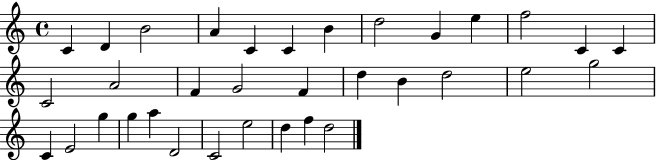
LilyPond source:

{
  \clef treble
  \time 4/4
  \defaultTimeSignature
  \key c \major
  c'4 d'4 b'2 | a'4 c'4 c'4 b'4 | d''2 g'4 e''4 | f''2 c'4 c'4 | \break c'2 a'2 | f'4 g'2 f'4 | d''4 b'4 d''2 | e''2 g''2 | \break c'4 e'2 g''4 | g''4 a''4 d'2 | c'2 e''2 | d''4 f''4 d''2 | \break \bar "|."
}